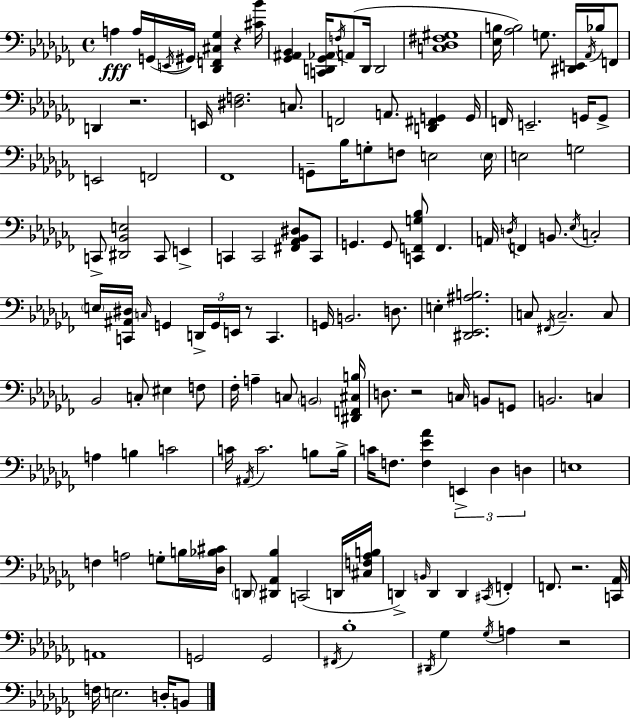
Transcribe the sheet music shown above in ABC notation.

X:1
T:
M:C
L:1/8
K:Abm clef=bass
!fff!=A,2 =A,/2 (=G,,/2 {/=E,,/2} ^G,,/2) [D,,=F,,^C,_G,]2 z2 [^CB]/2 | [G,,^A,,B,,]2 [=C,,=D,,G,,_A,,]/2 {/=F,/2} (=A,, =D,,/2 =D,,4 | [=C,D,^F,^G,]8 | [E,=B,]/2 [A,=B,]4) =G,3/2 [^D,,=E,,]/2 {/A,,/2} _B,/2 =F,, |
=D,,2 z6 | =E,,/2 [^D,=F,]6 =C,3/2 | =F,,4 =A,,3/2 [=D,,^F,,=G,,]2 =G,,/2 | =F,,/2 !tenuto!=E,,6 =G,,/2 !accent!=G,, |
=E,,4 =F,,4 | F,,8 | !tenuto!=G,, B,/2 .=G, =F, =E,4 =E,/2 | =E,4 =G,4 |
!accent!=C,, [^D,,B,,=E,]4 =C,, !accent!=E,,2 | =C,,2 =C,,4 [^F,,A,,B,,^D,] =C,, | =G,,3 =G,, [=C,,=F,,=G,B,] =F,,3 | =A,,/2 {/=D,/2} =F,,2 =B,,3/2 {/E,/2} .=C,4 |
=E,/2 [=C,,^A,,^D,]/2 {=C,/2} =G,,2 (3!accent!=D,,/2 =G,,/2 =E,,/2 z =C,,3 | =G,,/2 =B,,6 =D,3/2 | .=E,2 [^D,,_E,,^A,=B,]6 | =C, {/^F,,/2} !tenuto!=C,6 =C, |
B,,4 .=C, ^E,2 =F, | .F,/2 !tenuto!=A,2 =C, =B,,4 [^D,,=F,,^C,=B,]/2 | =D,3/2 z4 =C,/2 =B,, =G,, | =B,,6 =C,2 |
=A,2 =B,2 =C4 | =C/2 {/^A,,/2} =C6 =B, !accent!=B,/2 | =C/2 =F,3/2 [=F,EA]2 (3!accent!=E,,2 D,2 =D,2 | =E,8 |
=F,2 =A,4 .=G, =B,/2 [D,_B,^C]/2 | =D,, [^D,,A,,B,]2 (=C,,4 =D,,/2 [^C,=F,A,=B,]/2 | !accent!=D,,2) {=B,,/2} =D,,2 =D,,2 {/^C,,/2} .=F,,2 | =F,,3/2 z6 [=C,,A,,]/2 |
=A,,8 | =G,,4 =G,,4 | {/^F,,/2} .B,8 | {/^D,,/2} G,2 {/G,/2} =A,2 z4 |
=F,/2 =E,6 .=D,/2 =B,, |]